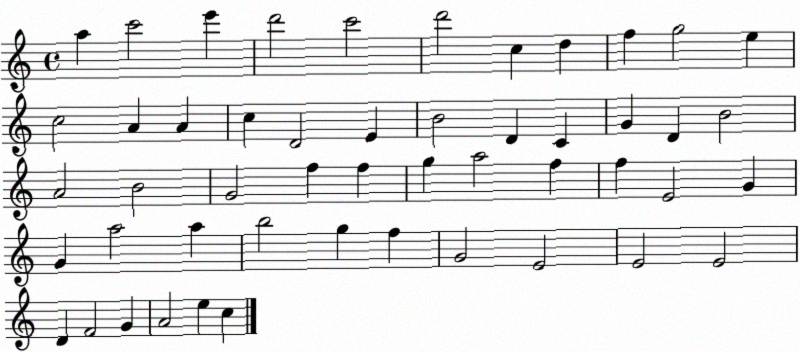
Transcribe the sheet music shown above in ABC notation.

X:1
T:
M:C
L:1/8
K:C
a2 c'4 e'2 | d'4 c'4 | d'4 c2 d2 | f2 g4 e2 |
c4 A2 A2 | c2 D4 E2 | B4 D2 C2 | G2 D2 B4 |
A4 B4 | G4 f2 f2 | g2 a4 f2 | f2 E4 G2 |
G2 a4 a2 | b4 g2 f2 | G4 E4 | E4 E4 |
D2 F4 G2 | A4 e2 c2 |]